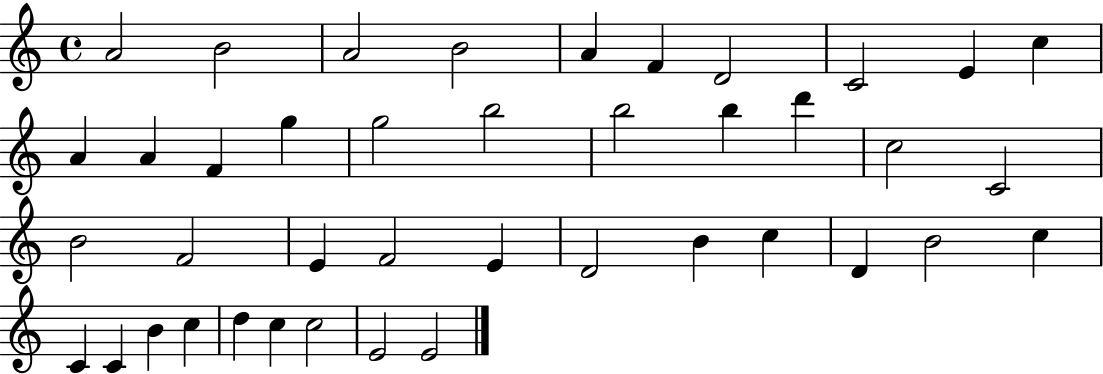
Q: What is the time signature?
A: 4/4